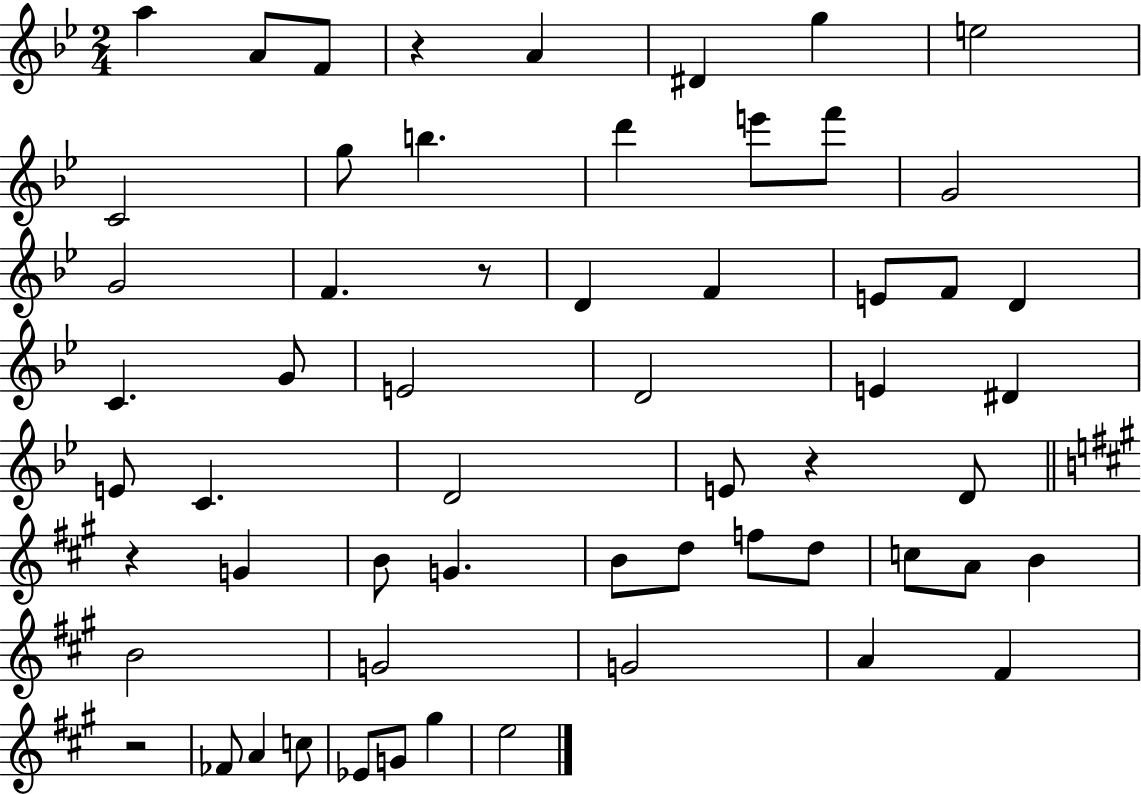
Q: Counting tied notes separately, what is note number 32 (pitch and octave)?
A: D4